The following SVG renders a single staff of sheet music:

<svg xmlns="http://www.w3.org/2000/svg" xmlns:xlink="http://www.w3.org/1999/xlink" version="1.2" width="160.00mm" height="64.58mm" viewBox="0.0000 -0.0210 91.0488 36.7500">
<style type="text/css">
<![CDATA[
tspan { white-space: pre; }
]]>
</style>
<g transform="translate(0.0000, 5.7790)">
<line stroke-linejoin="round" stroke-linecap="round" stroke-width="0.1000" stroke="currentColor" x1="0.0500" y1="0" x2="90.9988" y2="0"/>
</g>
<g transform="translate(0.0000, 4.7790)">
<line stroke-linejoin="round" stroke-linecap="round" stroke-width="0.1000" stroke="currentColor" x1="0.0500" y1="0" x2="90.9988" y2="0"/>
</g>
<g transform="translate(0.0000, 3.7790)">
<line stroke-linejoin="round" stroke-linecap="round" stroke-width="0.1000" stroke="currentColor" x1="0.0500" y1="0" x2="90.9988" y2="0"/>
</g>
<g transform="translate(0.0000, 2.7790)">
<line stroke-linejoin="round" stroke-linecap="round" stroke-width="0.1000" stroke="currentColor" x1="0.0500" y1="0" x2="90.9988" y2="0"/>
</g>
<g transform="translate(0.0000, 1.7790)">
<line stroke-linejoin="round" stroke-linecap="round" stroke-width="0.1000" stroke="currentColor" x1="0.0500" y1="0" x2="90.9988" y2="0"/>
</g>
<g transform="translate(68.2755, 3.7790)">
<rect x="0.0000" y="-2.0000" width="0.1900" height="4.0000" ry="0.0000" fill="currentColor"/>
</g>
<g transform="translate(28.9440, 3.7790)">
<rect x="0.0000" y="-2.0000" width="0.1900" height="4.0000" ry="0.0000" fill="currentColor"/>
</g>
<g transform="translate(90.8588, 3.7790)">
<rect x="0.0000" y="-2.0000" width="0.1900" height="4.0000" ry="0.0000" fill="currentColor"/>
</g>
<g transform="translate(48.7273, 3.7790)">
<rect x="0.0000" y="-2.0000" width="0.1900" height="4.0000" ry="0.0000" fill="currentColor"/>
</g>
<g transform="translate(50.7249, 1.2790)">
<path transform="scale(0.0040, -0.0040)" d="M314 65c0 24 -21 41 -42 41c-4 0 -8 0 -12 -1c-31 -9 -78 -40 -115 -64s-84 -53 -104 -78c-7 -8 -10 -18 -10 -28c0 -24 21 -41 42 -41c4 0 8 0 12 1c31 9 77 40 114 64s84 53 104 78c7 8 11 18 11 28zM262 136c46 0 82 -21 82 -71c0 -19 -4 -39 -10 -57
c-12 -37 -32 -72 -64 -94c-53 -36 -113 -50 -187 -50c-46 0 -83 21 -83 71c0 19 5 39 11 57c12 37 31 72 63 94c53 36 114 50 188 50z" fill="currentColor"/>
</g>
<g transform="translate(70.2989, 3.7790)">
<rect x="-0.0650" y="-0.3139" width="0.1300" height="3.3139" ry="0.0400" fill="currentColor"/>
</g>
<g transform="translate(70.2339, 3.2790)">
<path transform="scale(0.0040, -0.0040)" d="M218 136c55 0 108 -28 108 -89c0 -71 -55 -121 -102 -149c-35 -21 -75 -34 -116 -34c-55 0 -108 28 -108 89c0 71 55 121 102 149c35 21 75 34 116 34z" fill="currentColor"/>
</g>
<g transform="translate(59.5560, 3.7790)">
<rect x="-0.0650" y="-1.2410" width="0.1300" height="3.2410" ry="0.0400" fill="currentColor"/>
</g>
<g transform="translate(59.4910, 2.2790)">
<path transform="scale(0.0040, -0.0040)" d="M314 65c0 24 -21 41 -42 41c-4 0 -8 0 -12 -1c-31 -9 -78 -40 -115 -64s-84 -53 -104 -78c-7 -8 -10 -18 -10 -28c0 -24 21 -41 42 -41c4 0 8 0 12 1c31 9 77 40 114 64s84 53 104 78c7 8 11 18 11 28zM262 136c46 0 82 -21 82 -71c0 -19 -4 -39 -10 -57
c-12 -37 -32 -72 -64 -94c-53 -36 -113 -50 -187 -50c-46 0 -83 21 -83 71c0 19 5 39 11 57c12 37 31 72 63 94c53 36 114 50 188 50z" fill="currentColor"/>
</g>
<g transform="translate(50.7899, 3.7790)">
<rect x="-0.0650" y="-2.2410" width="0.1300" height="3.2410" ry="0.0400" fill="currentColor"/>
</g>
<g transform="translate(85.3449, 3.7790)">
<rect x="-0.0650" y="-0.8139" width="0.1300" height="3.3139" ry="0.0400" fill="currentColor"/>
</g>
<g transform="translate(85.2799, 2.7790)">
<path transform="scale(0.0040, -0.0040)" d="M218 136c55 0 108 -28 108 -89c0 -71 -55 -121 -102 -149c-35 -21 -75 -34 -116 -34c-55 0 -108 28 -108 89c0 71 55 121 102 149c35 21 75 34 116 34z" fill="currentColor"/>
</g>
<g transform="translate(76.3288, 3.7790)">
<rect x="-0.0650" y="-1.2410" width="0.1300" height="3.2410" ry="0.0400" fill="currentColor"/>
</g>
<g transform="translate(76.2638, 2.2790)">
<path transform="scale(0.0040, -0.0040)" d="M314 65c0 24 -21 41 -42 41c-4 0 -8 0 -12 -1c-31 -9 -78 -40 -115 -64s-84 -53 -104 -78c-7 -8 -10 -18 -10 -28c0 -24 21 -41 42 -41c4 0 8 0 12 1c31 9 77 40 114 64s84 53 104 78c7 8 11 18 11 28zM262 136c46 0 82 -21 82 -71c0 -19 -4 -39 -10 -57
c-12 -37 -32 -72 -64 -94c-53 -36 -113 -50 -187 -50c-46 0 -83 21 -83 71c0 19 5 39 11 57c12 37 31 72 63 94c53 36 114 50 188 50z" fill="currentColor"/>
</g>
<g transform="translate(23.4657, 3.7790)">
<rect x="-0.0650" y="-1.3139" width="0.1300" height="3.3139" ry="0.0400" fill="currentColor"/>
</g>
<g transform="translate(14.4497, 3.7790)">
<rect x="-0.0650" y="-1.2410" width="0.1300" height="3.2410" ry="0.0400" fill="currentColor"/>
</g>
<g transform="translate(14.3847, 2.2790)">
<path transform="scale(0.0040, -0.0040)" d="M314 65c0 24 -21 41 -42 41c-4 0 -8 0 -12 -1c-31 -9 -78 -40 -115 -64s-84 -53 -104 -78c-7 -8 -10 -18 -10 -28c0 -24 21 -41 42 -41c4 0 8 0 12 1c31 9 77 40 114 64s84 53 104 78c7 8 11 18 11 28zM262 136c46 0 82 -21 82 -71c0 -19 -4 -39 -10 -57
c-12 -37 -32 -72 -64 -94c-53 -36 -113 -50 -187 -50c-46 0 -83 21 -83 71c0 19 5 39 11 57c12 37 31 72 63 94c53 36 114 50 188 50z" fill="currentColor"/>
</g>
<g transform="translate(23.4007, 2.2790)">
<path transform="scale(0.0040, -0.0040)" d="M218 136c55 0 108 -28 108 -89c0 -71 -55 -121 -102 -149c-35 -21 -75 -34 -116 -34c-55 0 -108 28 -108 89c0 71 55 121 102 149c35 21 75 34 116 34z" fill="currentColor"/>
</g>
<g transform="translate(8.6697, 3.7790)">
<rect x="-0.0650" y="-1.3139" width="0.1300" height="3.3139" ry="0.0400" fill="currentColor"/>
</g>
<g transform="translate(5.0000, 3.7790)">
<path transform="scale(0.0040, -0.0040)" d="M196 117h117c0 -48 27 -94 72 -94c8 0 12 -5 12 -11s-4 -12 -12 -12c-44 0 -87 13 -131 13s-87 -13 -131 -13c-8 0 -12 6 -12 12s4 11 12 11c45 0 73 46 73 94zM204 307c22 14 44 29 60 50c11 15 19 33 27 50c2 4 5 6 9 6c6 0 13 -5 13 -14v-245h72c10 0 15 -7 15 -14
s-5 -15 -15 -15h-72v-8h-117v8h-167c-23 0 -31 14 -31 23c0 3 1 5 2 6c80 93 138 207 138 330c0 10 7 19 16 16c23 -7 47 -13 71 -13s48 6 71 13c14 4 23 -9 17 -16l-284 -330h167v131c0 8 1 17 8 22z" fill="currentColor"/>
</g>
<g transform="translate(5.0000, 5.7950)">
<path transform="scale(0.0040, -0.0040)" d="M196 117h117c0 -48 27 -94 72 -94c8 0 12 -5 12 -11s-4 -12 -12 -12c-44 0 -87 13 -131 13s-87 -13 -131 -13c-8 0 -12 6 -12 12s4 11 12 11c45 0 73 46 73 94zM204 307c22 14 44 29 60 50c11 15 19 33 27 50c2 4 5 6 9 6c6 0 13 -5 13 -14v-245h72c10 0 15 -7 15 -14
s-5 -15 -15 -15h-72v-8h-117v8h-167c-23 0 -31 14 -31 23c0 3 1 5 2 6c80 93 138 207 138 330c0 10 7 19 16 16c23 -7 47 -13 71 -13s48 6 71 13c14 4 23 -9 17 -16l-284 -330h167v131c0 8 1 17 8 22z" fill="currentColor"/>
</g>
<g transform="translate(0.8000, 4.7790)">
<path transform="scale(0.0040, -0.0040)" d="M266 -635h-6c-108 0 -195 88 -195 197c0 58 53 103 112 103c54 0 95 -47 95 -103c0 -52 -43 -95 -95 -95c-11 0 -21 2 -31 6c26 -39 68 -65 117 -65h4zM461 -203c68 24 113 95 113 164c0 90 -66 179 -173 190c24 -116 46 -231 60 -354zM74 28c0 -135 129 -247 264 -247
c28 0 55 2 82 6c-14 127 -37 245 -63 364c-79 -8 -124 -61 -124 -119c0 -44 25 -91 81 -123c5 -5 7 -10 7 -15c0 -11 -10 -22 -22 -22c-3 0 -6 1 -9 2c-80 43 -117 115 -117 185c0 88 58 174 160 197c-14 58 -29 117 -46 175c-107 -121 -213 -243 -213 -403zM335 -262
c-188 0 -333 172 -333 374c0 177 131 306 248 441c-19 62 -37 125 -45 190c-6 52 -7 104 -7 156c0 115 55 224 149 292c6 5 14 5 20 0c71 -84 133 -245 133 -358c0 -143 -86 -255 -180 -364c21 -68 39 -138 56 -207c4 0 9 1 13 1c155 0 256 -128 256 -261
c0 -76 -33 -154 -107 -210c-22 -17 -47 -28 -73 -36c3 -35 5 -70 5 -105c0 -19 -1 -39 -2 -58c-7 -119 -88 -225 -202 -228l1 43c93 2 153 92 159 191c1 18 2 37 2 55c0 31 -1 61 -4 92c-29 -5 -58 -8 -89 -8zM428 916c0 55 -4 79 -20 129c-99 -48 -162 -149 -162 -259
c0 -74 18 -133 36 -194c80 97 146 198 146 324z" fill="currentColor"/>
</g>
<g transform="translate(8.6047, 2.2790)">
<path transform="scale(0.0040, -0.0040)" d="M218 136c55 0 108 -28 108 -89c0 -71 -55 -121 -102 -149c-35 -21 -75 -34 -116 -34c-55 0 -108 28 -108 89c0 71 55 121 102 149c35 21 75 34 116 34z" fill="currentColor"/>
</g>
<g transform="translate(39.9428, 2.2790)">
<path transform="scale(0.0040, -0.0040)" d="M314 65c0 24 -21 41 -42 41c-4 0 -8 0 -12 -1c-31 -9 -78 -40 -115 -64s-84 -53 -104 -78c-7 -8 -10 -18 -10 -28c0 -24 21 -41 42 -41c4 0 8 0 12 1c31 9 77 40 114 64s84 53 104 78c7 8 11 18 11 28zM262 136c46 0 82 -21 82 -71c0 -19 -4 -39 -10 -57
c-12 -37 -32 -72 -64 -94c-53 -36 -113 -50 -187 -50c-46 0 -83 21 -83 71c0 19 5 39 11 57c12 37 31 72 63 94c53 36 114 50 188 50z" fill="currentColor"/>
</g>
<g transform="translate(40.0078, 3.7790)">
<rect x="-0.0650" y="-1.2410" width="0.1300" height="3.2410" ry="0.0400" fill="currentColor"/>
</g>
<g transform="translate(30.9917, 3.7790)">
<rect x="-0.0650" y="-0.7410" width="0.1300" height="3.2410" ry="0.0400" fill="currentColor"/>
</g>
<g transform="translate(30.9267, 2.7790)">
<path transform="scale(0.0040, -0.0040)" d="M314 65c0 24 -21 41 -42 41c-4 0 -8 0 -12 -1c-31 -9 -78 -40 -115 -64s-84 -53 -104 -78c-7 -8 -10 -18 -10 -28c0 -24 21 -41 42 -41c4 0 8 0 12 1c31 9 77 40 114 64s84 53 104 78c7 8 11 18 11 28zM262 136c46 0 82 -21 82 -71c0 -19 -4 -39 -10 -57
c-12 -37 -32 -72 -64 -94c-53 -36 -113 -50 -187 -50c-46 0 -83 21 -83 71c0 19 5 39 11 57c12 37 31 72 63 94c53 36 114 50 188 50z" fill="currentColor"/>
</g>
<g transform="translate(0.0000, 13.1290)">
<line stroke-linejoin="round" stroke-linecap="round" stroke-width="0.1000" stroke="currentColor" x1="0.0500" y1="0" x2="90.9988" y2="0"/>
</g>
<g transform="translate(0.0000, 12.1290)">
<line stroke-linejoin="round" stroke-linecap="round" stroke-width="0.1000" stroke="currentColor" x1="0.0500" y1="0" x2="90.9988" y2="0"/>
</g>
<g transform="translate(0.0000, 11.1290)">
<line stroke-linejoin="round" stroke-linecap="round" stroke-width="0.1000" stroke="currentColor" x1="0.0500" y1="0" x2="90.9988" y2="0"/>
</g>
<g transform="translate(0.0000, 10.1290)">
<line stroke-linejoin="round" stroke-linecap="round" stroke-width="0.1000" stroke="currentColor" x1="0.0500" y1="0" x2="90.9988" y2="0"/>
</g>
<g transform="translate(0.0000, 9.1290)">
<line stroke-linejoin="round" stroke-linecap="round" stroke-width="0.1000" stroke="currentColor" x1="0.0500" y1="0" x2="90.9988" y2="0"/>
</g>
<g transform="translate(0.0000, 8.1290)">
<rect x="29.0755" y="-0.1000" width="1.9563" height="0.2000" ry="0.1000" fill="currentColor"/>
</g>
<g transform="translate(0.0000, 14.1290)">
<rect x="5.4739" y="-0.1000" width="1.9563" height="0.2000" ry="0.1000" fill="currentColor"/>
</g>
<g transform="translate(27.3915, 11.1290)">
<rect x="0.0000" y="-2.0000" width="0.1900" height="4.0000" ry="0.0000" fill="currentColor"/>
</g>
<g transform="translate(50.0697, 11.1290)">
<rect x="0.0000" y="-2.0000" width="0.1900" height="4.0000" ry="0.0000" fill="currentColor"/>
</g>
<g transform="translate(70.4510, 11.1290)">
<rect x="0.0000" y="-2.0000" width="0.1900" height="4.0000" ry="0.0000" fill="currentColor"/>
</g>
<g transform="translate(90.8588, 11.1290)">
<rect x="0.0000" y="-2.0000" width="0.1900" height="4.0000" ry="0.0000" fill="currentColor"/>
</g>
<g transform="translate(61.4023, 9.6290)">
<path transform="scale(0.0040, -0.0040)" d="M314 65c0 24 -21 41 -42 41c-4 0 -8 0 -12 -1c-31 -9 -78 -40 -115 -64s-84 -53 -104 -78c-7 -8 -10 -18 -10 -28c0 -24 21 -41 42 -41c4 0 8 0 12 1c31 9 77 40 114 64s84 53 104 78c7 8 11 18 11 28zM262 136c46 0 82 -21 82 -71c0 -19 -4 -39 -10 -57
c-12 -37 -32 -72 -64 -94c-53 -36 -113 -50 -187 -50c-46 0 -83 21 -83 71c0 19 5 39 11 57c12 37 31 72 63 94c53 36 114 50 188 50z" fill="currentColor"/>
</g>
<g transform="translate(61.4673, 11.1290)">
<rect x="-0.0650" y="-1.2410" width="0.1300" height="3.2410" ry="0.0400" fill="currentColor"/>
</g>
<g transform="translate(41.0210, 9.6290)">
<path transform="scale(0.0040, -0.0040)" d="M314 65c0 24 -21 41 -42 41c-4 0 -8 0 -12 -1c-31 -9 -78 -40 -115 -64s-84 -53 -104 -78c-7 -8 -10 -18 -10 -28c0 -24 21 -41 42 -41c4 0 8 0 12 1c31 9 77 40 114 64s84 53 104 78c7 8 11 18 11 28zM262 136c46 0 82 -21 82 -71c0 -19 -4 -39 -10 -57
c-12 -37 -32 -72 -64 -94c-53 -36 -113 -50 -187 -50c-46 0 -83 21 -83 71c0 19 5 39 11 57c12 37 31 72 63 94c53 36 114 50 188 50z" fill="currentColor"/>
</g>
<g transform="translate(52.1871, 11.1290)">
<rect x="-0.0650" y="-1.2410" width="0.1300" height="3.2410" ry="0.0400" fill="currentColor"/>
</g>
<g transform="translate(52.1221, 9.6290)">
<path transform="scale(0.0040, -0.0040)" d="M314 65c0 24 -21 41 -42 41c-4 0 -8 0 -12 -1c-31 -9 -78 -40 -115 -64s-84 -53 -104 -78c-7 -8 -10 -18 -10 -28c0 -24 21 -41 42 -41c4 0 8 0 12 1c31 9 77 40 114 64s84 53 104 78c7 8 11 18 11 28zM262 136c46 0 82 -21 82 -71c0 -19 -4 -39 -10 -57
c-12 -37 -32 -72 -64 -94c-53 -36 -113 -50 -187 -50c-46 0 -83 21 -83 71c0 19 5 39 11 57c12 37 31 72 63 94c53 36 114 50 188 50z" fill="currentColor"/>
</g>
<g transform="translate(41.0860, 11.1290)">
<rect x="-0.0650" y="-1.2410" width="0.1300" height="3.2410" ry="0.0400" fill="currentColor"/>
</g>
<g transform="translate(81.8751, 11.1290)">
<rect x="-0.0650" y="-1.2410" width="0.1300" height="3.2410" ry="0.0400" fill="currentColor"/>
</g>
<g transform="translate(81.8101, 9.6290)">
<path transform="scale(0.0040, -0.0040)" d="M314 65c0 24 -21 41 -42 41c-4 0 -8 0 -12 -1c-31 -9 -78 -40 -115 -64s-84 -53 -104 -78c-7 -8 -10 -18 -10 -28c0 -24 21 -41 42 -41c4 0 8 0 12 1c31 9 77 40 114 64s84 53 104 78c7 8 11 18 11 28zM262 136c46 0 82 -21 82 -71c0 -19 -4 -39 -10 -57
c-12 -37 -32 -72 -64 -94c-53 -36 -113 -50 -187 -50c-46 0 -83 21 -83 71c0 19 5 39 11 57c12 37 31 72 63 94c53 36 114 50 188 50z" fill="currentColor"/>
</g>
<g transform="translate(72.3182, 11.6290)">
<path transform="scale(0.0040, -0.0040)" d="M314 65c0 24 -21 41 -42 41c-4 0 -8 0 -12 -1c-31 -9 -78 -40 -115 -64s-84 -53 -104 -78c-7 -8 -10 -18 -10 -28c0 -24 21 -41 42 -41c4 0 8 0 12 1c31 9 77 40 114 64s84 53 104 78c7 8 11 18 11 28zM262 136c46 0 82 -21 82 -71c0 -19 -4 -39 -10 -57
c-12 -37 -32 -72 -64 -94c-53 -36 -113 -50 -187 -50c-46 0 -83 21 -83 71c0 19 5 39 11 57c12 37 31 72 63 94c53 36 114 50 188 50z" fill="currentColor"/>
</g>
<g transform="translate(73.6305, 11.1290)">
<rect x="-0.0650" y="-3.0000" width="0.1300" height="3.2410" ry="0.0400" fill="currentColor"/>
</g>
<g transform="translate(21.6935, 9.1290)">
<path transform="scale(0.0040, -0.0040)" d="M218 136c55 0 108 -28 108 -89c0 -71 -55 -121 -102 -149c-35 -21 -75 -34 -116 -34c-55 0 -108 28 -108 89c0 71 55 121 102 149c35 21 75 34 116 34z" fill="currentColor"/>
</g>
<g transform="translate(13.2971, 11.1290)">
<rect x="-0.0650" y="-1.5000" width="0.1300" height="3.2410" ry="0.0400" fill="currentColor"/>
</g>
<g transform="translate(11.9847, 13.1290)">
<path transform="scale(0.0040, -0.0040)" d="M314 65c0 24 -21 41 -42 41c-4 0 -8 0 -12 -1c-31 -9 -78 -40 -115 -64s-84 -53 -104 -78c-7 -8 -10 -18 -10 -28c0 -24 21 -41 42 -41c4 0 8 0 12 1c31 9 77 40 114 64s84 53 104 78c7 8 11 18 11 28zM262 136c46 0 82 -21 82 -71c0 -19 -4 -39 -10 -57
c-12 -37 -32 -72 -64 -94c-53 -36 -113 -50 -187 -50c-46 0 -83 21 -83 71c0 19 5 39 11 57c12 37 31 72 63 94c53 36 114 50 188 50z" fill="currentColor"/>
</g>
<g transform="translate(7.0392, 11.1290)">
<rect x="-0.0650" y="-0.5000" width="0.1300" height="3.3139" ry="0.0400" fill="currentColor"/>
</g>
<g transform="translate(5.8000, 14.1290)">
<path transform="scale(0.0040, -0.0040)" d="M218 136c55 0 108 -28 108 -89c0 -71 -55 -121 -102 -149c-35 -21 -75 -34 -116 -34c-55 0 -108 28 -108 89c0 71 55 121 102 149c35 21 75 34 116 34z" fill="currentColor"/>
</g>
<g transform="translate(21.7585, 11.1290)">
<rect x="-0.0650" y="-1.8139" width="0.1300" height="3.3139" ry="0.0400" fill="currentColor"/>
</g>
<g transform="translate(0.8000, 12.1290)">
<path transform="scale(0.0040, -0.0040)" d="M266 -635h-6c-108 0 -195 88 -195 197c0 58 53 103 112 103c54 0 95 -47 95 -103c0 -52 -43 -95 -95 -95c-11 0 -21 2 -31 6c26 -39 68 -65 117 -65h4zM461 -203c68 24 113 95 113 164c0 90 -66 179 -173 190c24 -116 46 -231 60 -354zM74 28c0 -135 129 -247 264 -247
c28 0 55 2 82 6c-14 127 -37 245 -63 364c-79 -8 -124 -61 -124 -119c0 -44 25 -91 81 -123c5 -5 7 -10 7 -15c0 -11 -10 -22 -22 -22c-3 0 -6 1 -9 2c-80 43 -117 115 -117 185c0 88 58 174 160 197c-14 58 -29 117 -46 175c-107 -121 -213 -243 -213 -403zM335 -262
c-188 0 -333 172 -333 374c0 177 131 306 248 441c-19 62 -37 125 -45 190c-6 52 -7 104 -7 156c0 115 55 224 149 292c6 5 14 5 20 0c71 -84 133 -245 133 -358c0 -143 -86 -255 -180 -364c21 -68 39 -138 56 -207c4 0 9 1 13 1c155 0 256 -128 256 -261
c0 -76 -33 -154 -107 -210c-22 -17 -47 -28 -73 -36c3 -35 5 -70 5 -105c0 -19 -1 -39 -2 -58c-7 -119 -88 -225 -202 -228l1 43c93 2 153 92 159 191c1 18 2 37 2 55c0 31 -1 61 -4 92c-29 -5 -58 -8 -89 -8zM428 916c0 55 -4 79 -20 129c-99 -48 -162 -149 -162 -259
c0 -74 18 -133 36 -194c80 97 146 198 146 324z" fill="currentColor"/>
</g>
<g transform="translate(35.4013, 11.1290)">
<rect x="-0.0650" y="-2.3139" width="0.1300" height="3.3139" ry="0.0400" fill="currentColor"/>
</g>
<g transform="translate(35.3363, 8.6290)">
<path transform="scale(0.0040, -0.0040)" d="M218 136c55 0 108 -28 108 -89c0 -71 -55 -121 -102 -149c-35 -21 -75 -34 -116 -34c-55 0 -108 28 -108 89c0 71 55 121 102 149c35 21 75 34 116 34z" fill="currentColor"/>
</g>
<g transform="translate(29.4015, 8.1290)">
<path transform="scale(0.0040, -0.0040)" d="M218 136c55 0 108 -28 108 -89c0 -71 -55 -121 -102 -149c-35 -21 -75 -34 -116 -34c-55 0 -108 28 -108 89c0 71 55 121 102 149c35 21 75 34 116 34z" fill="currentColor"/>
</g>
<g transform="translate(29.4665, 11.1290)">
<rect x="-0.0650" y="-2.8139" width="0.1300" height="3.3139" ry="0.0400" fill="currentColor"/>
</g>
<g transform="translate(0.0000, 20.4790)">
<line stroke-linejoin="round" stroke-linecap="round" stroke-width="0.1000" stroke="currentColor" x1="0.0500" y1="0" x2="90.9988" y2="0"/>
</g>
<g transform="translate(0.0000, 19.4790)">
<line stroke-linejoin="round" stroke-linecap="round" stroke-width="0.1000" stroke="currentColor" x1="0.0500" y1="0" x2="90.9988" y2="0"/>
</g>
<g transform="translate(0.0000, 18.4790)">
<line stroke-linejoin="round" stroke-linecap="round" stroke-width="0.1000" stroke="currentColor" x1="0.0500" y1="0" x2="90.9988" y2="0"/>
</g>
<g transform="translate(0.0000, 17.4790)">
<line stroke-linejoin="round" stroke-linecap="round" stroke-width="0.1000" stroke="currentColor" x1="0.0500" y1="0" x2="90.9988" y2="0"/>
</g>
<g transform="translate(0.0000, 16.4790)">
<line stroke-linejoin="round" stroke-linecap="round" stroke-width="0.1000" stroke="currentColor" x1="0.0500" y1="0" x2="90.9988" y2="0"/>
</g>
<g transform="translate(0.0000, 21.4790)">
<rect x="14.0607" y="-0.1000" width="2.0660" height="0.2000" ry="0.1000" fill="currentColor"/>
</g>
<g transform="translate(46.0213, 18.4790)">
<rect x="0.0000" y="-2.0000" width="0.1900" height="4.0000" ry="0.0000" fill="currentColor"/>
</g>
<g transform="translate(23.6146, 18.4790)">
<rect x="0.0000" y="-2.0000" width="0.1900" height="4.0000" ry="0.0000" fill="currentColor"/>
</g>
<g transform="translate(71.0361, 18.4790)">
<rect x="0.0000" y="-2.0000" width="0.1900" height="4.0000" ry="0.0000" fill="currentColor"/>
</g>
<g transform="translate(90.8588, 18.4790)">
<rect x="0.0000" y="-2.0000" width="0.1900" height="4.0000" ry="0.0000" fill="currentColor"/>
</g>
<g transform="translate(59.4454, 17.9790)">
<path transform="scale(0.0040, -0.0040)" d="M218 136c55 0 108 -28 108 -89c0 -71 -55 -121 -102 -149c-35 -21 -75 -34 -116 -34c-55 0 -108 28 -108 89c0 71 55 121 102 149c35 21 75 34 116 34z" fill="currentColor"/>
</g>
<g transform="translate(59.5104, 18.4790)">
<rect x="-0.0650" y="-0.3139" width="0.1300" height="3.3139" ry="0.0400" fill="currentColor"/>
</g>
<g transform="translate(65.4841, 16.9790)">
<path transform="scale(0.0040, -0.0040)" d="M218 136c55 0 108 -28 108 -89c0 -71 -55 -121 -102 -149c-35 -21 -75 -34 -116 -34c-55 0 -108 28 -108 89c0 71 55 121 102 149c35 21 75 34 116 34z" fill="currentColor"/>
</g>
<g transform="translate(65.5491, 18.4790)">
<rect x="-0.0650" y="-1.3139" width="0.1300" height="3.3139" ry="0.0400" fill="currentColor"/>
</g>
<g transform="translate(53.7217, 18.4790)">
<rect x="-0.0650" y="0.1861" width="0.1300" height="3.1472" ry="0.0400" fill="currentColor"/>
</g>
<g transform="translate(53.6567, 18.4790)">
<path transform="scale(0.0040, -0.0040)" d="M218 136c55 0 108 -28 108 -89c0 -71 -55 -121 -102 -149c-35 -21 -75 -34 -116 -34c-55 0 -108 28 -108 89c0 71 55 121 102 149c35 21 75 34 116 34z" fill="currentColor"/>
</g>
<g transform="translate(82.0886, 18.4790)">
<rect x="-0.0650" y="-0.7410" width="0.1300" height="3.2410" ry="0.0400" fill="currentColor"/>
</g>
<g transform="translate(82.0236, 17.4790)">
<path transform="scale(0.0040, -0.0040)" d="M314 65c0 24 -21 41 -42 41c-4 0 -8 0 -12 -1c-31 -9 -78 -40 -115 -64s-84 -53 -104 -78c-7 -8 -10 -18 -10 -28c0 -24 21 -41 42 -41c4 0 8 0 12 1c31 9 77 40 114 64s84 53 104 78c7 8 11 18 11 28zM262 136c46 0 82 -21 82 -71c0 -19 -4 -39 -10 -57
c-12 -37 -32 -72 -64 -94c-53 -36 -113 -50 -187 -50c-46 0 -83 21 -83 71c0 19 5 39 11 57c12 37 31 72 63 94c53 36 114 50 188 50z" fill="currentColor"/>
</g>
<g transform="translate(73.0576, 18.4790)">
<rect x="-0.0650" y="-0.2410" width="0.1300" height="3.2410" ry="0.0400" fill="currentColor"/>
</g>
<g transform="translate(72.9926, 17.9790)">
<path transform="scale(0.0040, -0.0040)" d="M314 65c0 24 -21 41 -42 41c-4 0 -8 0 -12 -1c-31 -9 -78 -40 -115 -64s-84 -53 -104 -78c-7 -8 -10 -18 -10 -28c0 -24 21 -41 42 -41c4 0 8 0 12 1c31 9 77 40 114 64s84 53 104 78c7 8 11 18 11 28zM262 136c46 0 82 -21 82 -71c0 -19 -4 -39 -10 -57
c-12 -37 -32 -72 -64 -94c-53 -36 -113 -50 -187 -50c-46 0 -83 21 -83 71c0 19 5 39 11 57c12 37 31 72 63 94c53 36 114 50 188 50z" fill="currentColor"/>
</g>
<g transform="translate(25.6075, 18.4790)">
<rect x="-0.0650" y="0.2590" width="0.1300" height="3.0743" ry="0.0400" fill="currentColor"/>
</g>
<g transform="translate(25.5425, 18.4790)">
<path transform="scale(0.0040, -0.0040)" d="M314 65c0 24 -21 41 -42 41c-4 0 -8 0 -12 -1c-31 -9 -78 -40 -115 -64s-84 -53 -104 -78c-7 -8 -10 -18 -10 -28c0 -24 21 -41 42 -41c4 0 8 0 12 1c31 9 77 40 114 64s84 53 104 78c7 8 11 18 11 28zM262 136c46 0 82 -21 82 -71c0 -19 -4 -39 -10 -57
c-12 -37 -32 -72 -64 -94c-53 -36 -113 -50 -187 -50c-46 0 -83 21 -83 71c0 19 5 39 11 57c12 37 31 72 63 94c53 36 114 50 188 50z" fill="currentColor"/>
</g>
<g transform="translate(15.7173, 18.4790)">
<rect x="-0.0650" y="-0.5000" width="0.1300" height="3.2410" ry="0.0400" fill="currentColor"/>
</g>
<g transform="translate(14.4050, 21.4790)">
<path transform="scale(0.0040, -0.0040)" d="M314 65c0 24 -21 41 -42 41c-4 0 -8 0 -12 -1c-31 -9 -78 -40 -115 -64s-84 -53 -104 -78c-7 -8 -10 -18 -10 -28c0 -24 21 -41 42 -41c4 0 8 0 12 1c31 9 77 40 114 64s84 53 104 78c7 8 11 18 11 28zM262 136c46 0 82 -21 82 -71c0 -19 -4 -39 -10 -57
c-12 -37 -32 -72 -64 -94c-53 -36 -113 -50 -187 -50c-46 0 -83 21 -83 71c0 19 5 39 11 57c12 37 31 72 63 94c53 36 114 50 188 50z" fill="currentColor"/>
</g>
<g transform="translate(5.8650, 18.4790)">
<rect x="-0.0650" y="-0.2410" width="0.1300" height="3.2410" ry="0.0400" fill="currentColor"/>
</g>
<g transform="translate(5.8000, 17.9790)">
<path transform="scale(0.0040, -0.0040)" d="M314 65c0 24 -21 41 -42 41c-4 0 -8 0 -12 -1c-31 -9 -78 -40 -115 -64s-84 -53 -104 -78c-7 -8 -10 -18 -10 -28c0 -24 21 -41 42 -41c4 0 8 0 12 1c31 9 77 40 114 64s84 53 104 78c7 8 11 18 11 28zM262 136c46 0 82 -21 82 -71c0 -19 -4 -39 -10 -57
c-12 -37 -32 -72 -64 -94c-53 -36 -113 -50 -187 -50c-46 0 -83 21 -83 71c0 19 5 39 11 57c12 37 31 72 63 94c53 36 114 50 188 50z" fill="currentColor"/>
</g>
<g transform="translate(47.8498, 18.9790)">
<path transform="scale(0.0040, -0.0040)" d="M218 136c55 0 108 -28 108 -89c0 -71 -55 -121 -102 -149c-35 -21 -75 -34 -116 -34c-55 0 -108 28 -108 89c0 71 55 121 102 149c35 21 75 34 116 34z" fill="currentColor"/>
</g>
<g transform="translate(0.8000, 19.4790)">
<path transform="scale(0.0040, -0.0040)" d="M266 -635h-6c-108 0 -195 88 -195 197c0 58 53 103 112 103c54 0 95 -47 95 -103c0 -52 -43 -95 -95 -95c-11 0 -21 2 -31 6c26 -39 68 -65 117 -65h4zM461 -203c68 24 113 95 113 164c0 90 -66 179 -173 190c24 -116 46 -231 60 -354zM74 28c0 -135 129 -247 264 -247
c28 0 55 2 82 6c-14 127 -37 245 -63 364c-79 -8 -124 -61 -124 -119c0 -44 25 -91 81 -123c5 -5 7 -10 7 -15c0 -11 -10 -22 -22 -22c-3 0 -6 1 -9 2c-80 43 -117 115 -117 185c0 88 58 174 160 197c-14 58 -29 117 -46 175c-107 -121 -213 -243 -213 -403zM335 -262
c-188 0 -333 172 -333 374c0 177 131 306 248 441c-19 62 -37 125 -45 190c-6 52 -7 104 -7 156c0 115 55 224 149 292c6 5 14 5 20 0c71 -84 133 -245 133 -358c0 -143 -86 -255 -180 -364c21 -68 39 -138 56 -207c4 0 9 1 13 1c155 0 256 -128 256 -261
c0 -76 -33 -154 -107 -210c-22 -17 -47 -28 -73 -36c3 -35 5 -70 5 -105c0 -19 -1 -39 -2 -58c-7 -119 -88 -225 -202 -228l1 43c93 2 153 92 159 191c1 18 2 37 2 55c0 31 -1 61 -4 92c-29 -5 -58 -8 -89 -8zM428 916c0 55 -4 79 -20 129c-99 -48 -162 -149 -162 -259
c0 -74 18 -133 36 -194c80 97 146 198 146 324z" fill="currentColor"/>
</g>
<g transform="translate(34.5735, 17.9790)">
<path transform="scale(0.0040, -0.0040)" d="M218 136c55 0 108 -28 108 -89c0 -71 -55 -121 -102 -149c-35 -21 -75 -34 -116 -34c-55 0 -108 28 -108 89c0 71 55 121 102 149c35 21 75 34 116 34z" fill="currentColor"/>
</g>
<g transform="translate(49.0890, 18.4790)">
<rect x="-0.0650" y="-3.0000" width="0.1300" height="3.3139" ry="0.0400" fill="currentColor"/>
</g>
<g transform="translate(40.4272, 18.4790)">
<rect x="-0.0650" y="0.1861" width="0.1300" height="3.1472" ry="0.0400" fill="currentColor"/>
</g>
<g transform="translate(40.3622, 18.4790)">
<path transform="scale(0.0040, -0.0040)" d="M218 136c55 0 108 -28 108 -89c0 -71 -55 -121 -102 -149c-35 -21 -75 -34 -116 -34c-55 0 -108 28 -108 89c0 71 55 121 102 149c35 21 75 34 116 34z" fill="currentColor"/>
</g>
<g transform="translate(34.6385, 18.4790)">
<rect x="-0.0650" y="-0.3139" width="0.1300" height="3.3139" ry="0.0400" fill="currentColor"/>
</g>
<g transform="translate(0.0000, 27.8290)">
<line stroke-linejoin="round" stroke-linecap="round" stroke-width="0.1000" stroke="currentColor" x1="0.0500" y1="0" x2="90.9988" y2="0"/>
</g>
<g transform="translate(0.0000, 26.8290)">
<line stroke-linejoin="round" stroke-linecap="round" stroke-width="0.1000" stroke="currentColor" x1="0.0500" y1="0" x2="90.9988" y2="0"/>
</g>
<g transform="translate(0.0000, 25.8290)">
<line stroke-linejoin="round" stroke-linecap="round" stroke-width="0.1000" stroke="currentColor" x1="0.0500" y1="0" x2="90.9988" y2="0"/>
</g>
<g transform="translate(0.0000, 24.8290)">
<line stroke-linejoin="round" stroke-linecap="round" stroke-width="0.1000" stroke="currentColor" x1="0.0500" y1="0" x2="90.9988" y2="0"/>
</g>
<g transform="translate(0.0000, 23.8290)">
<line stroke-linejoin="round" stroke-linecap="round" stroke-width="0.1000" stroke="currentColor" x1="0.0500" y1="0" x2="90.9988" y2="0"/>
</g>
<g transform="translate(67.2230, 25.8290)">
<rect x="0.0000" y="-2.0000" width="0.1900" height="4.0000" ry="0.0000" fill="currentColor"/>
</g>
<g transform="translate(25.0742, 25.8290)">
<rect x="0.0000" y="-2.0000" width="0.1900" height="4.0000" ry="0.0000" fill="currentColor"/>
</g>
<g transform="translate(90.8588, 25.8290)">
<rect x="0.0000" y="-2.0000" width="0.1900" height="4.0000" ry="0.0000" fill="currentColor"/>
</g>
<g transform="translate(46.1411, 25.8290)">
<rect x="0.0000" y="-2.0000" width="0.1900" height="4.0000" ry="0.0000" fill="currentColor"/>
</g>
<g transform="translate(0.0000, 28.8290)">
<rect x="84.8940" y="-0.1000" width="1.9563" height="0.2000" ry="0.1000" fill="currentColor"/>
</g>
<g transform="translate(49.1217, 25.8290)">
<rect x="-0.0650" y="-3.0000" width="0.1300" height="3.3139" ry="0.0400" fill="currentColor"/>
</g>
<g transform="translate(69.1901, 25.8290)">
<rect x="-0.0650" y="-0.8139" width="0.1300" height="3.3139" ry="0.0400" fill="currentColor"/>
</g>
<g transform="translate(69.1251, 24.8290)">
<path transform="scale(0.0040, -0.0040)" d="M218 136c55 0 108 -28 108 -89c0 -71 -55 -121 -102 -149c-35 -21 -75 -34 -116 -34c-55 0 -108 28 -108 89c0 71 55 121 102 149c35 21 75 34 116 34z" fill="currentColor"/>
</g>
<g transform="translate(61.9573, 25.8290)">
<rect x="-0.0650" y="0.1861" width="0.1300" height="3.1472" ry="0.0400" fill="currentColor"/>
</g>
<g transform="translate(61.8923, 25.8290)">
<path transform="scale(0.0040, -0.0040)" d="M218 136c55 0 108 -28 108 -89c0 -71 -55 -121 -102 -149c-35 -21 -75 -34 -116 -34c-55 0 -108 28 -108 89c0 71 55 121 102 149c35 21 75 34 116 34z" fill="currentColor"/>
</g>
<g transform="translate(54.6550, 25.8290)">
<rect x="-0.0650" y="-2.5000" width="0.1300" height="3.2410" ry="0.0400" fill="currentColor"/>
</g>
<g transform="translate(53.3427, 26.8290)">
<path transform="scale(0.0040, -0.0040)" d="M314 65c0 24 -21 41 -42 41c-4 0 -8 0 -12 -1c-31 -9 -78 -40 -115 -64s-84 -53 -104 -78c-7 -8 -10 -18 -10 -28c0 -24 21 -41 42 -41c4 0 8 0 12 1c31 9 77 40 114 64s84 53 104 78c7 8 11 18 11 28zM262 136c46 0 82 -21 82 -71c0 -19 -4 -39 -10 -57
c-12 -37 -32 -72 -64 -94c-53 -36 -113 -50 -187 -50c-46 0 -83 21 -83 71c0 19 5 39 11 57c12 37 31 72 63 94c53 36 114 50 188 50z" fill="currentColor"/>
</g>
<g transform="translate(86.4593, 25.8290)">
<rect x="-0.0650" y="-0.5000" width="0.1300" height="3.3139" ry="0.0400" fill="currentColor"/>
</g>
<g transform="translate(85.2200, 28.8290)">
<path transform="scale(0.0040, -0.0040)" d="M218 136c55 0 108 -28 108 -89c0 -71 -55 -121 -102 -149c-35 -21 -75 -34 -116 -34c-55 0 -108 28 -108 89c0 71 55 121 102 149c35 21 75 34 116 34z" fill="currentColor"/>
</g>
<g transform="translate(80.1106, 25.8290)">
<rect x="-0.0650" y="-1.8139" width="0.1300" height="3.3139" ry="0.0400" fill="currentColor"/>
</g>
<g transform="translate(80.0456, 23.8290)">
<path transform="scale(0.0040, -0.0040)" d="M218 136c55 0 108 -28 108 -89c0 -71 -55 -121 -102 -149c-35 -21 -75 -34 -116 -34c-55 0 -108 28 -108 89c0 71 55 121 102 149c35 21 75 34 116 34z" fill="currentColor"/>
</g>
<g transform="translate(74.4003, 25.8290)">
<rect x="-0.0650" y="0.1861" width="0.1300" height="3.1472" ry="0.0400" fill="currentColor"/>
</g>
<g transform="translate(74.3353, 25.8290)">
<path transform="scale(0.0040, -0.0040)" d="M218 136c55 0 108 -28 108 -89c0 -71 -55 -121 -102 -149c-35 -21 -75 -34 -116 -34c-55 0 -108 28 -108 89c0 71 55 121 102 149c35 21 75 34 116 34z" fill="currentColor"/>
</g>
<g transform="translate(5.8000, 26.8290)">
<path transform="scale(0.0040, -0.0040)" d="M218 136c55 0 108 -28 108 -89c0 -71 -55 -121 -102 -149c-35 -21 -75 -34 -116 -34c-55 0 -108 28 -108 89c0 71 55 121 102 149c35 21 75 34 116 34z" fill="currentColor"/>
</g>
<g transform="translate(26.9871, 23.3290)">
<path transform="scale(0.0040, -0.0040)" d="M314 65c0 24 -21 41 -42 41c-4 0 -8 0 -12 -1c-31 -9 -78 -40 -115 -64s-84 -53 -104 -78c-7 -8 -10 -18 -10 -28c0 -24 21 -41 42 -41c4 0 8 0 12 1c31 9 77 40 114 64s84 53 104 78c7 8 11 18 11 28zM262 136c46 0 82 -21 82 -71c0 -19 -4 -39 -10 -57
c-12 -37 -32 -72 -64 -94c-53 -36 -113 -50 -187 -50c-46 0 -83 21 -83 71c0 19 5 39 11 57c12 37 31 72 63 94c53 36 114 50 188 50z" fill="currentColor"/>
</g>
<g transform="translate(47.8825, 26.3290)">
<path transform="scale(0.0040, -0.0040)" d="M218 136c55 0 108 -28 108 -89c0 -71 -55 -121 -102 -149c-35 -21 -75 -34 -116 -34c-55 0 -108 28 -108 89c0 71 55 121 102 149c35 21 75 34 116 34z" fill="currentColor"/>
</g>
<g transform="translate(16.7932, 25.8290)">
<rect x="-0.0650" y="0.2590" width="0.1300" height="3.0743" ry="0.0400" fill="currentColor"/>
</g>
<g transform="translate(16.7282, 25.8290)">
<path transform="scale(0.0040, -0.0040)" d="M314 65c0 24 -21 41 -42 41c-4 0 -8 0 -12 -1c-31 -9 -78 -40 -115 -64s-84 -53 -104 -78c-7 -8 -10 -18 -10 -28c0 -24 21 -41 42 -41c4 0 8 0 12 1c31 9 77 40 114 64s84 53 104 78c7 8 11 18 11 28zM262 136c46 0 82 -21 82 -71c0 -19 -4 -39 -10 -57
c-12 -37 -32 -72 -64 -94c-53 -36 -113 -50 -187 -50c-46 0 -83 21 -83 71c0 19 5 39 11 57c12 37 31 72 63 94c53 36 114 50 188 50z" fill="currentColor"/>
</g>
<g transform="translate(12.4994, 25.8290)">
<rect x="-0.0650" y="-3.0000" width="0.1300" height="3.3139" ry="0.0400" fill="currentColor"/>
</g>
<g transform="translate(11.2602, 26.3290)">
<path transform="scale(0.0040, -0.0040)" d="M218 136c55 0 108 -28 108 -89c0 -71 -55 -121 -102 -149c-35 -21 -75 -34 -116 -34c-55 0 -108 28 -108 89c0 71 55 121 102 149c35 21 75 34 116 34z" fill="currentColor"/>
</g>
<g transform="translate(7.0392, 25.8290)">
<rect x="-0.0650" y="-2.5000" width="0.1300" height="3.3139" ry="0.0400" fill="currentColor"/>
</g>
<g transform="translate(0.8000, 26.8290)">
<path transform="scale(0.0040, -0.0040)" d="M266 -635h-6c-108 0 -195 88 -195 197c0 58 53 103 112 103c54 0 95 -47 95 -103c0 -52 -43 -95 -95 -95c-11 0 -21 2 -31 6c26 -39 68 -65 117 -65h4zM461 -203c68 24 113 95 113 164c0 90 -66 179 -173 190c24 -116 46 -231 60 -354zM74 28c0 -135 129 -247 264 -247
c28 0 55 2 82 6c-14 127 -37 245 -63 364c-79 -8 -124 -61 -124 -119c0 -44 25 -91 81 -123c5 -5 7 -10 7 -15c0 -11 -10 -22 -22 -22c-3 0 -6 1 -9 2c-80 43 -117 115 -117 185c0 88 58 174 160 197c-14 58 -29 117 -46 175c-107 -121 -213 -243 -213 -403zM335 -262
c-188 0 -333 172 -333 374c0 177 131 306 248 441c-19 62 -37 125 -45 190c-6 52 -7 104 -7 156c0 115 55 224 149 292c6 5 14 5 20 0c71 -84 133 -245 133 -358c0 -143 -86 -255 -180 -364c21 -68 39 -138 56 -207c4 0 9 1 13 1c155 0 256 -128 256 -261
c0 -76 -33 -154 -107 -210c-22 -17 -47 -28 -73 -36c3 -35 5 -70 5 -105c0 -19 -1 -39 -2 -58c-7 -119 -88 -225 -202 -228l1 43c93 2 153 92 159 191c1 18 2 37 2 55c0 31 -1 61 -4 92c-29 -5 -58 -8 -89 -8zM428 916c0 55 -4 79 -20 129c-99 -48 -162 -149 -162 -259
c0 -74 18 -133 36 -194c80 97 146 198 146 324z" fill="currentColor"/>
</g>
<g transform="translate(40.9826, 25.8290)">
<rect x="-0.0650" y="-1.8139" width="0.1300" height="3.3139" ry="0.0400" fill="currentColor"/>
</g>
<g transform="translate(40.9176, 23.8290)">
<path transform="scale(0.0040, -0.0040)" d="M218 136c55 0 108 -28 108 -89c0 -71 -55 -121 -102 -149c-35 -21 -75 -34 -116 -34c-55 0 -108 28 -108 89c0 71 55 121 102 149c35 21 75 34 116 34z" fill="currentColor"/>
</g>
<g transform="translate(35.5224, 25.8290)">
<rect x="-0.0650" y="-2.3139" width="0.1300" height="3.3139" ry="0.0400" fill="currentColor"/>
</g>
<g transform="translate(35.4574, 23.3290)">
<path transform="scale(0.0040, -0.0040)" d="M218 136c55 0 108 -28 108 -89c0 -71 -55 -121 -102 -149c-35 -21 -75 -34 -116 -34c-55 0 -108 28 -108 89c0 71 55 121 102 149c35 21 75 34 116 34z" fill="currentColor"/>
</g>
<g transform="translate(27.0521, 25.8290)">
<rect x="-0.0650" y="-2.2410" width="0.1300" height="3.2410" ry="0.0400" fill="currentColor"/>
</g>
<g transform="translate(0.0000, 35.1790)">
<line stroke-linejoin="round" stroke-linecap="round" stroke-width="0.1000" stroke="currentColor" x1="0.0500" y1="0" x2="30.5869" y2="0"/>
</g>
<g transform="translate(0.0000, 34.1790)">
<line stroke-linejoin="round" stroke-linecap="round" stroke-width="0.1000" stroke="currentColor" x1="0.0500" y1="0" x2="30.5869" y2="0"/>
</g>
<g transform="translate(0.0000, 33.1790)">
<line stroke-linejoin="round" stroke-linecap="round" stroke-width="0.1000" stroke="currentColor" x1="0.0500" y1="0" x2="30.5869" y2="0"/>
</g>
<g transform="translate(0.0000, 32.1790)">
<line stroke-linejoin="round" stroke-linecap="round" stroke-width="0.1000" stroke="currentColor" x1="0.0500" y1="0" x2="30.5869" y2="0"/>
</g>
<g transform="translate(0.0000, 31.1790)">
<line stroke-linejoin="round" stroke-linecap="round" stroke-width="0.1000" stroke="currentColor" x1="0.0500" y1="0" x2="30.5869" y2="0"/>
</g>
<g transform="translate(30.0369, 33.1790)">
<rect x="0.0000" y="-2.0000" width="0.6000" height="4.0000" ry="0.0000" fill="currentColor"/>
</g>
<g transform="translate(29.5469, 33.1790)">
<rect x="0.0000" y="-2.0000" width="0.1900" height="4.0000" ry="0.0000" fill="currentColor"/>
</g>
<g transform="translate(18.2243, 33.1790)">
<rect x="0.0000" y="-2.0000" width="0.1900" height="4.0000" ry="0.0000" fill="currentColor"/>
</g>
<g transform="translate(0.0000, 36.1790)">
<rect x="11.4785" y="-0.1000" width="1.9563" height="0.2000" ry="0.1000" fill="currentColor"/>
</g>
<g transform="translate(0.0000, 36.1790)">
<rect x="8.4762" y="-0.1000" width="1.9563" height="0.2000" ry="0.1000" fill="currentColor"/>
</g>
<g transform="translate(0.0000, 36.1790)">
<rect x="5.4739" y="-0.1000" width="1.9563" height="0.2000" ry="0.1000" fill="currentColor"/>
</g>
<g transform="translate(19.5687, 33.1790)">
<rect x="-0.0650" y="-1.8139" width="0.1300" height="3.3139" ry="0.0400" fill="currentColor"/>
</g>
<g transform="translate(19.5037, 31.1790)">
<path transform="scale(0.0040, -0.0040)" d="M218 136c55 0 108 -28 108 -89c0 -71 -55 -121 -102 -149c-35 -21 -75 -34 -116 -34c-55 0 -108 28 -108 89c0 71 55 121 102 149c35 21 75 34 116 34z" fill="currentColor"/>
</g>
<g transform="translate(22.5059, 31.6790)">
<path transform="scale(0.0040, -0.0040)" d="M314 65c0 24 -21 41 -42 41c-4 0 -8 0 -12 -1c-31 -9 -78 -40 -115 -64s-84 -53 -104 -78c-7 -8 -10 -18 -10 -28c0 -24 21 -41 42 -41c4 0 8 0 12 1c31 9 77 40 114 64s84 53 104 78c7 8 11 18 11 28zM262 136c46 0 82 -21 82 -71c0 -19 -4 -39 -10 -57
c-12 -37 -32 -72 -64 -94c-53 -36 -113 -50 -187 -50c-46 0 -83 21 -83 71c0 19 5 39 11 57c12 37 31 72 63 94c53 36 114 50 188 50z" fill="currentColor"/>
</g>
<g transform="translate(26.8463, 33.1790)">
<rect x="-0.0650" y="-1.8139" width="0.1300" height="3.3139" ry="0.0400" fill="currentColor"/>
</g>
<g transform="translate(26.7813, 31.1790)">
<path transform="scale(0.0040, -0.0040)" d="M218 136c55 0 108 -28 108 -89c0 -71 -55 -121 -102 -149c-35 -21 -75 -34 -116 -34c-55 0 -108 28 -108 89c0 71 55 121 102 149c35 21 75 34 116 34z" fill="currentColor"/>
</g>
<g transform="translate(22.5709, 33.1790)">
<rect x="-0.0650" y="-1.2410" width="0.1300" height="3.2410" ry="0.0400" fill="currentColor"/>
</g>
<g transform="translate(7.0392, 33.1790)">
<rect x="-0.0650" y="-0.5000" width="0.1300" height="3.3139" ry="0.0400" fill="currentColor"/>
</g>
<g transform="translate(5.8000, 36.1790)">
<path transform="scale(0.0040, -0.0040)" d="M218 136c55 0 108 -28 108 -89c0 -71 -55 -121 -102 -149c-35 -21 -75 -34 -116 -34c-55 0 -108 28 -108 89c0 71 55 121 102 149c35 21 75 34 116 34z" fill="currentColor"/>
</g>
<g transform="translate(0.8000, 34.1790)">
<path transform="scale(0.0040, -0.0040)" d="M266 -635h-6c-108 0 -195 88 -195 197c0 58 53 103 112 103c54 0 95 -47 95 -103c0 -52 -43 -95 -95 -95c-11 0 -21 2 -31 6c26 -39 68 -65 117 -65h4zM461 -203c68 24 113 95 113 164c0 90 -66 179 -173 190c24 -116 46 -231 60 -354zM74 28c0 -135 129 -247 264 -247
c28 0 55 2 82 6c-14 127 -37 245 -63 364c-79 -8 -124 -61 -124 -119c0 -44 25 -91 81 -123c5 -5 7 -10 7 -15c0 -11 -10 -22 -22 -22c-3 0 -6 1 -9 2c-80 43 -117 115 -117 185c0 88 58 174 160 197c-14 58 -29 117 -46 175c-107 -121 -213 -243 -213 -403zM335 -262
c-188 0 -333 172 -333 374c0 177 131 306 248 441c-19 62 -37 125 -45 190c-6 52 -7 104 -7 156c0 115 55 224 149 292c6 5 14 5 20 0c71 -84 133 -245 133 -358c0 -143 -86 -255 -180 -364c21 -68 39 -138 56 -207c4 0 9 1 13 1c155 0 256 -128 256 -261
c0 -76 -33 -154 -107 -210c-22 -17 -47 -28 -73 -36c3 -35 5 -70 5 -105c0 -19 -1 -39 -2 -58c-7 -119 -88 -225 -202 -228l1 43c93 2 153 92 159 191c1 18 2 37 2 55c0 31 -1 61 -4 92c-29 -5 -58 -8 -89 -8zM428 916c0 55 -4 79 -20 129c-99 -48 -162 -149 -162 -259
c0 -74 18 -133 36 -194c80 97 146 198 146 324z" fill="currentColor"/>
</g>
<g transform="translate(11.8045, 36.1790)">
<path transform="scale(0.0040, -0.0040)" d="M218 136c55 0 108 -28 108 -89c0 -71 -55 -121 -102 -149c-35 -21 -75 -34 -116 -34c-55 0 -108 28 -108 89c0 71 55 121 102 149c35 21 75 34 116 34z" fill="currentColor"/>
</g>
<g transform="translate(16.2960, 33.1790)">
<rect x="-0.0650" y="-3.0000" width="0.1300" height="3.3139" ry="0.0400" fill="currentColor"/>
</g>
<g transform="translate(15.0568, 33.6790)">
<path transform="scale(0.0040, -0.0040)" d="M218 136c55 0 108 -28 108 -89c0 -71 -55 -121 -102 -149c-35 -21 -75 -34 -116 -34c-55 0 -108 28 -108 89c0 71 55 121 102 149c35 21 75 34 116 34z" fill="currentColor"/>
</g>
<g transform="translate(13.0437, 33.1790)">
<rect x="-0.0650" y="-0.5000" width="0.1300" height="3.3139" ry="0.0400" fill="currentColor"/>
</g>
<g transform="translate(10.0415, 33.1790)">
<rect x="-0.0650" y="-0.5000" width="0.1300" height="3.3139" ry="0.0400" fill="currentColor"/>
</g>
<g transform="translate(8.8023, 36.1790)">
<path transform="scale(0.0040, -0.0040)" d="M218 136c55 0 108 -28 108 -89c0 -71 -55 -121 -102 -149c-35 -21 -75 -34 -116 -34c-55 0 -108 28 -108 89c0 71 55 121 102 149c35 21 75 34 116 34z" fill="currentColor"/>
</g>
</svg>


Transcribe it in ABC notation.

X:1
T:
M:4/4
L:1/8
K:C
e2 e4 e2 | d4 e4 | g4 e4 | c2 e4 d2 |
C2 E4 f2 | a2 g2 e4 | e4 e4 | A4 e4 |
c4 C4 | B4 c2 B2 | A2 B2 c2 e2 | c4 d4 |
G2 A2 B4 | g4 g2 f2 | A2 G4 B2 | d2 B2 f2 C2 |
C2 C2 C2 A2 | f2 e4 f2 |]